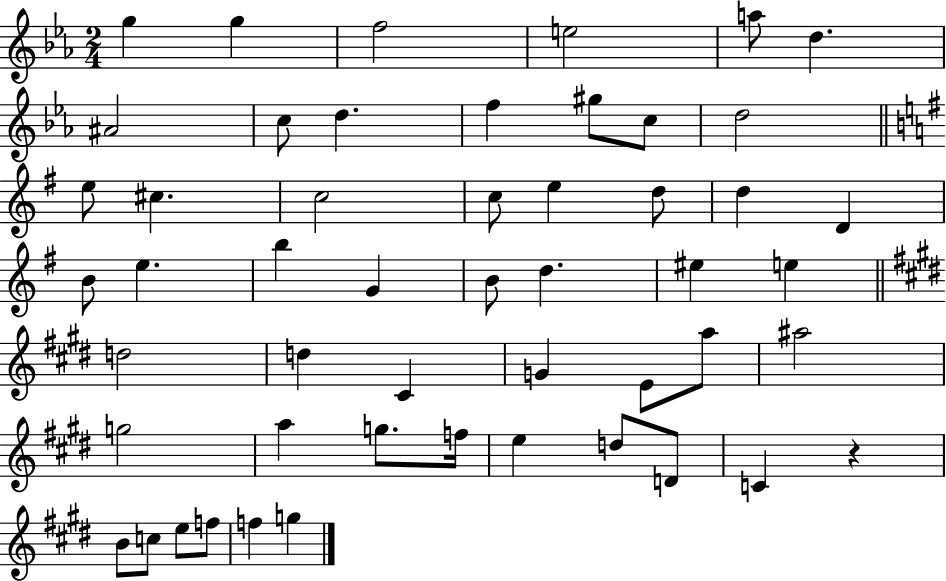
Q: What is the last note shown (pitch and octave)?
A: G5